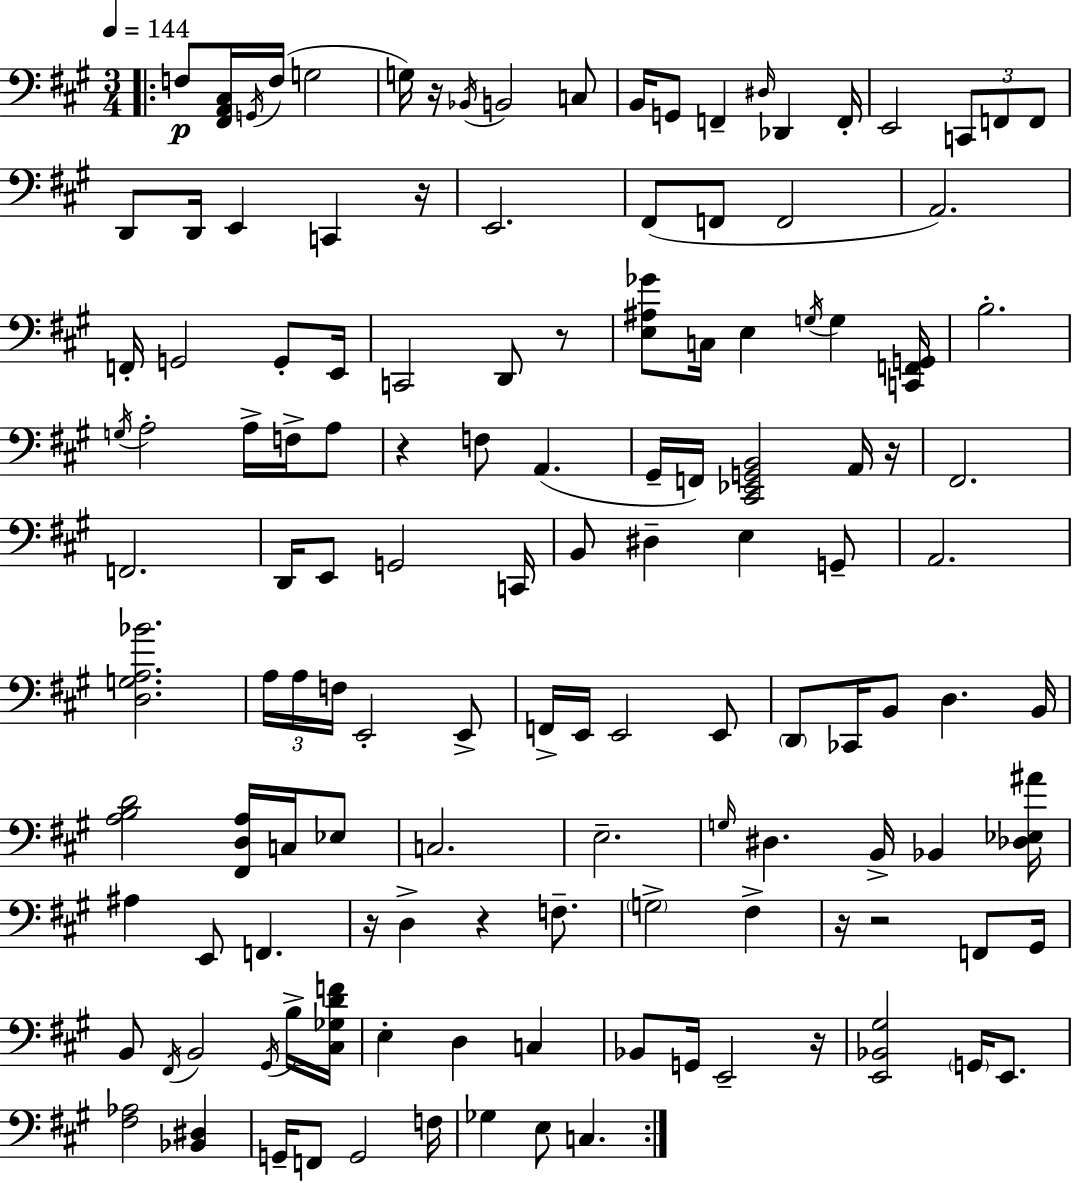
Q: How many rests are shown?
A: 10